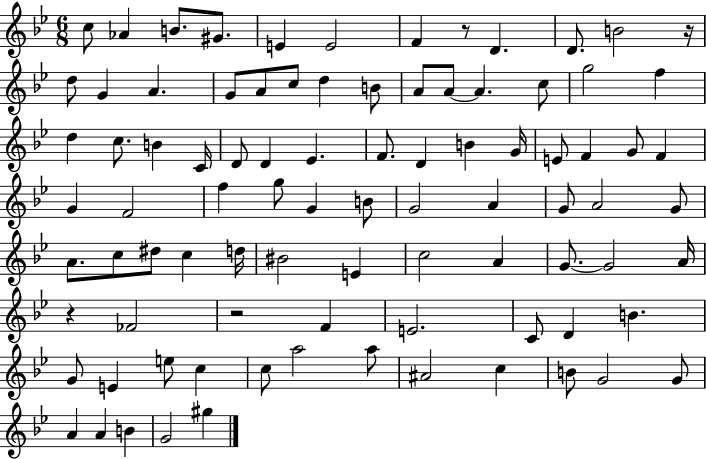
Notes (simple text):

C5/e Ab4/q B4/e. G#4/e. E4/q E4/h F4/q R/e D4/q. D4/e. B4/h R/s D5/e G4/q A4/q. G4/e A4/e C5/e D5/q B4/e A4/e A4/e A4/q. C5/e G5/h F5/q D5/q C5/e. B4/q C4/s D4/e D4/q Eb4/q. F4/e. D4/q B4/q G4/s E4/e F4/q G4/e F4/q G4/q F4/h F5/q G5/e G4/q B4/e G4/h A4/q G4/e A4/h G4/e A4/e. C5/e D#5/e C5/q D5/s B#4/h E4/q C5/h A4/q G4/e. G4/h A4/s R/q Fb4/h R/h F4/q E4/h. C4/e D4/q B4/q. G4/e E4/q E5/e C5/q C5/e A5/h A5/e A#4/h C5/q B4/e G4/h G4/e A4/q A4/q B4/q G4/h G#5/q